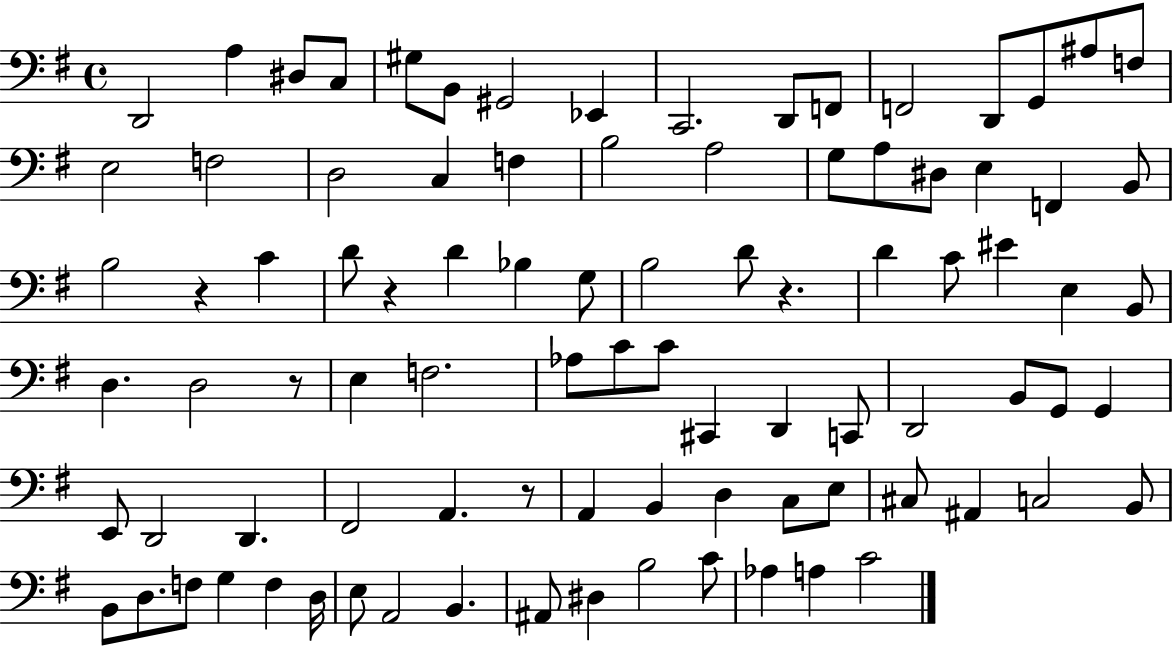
X:1
T:
M:C
L:1/8
K:G clef=bass
D,,4 A,2 ^D, C, | ^G, B,, ^G,,4 _E,,2 | C,,6 D,, =F,, | =F,,4 D,, G,, ^A, =F, |
E,4 =F,4 | D,4 C,2 =F,2 | B,4 A,4 | G, A, ^D, E,2 =F,,2 B,, |
B,4 z2 C2 | D z2 D2 _B,2 G, | B,4 D z3 | D2 C ^E2 =E,2 B,, |
D,3 D,4 z | E,2 =F,6 | _A, C C ^C,,2 D,,2 =C,, | D,,4 B,, G,, G,,2 |
E,, D,,4 D,,3 | F,,4 A,,3 z | A,,2 B,,2 D,2 C, E, | ^C, ^A,,2 =C,4 B,, |
B,, D,3/2 =F, G,2 =F,2 D,/2 | E, A,,4 B,,3 | ^A,, ^D,2 B,4 C | _A,2 =A,2 C4 |]